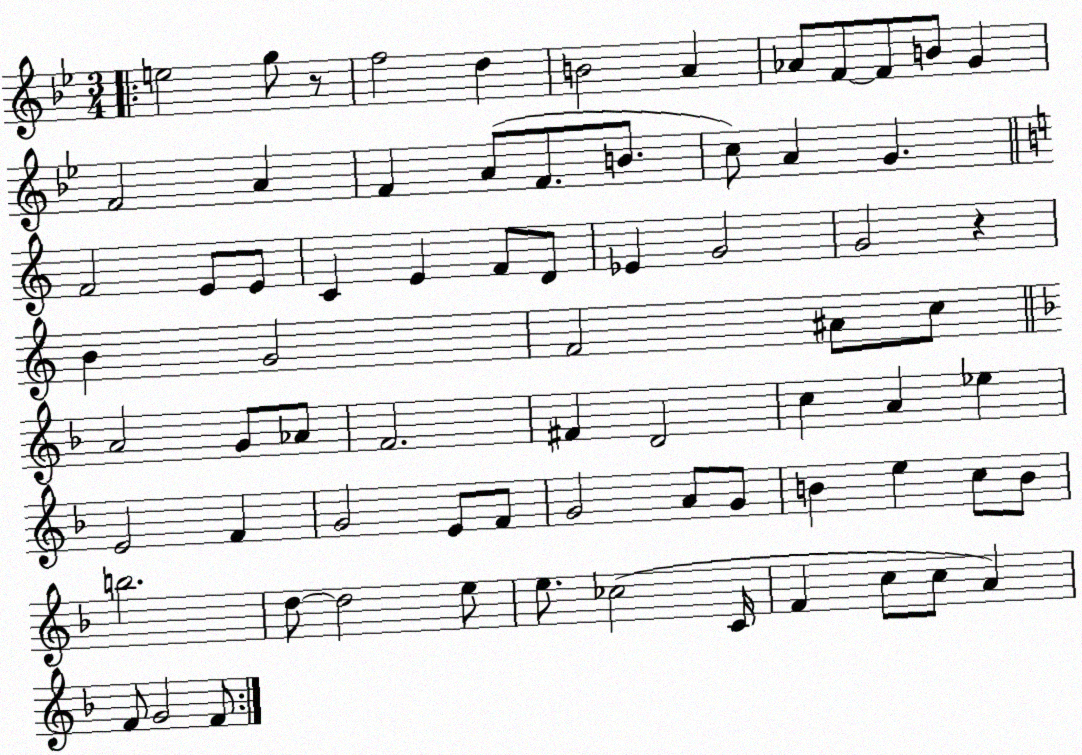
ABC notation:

X:1
T:
M:3/4
L:1/8
K:Bb
|: =e4 g z | f4 d2 | =B4 A2 | _A F- F =B G2 |
F4 A2 | F2 (A F3/2 =B3/2 | c) A2 G3 ||
K:Am
F4 E E | C2 E2 F D | _E2 G4 | G4 z2 |
B2 G4 | F4 ^A c ||
K:F
A4 G _A | F6 | ^F2 D4 | c2 A2 _e2 |
E4 F2 | G4 E F | G4 A G | =B2 e2 c =B |
=b6 | d- d4 e | e3/2 (_c4 =C/2 | F2 c c A2) |
F G4 F :|